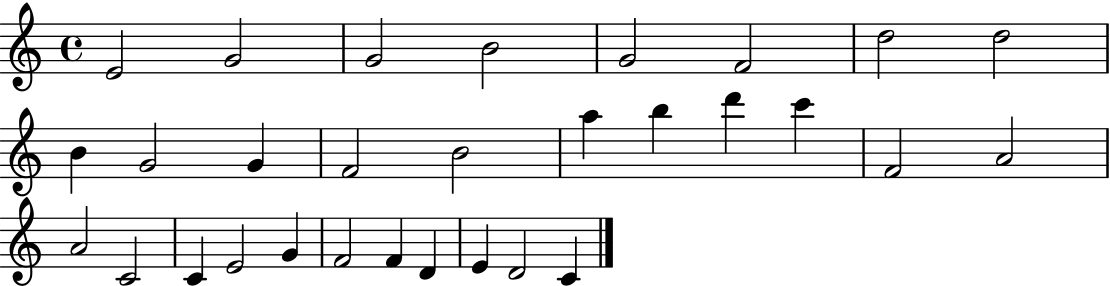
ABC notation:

X:1
T:
M:C
L:1/8
K:C
E4 G4 | G4 B4 | G4 F4 | d4 d4 |
B2 G4 G2 | F4 B4 | a2 b2 d'2 c'2 | F4 A4 |
A4 C4 | C2 E4 G2 | F4 F2 D2 | E2 D4 C2 |]